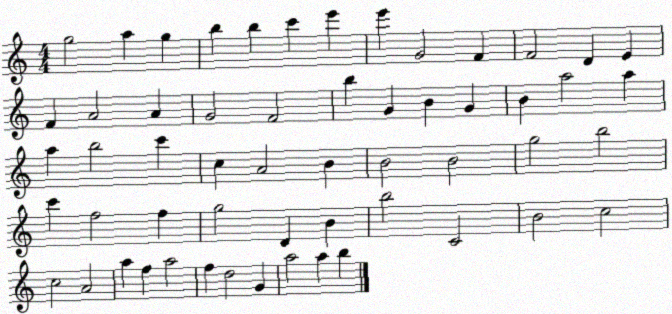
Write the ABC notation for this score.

X:1
T:
M:4/4
L:1/8
K:C
g4 a2 g2 | b2 b2 c'2 e'2 | e'2 G4 F2 | F4 D2 E2 |
F2 A4 A2 | G4 F4 | b2 G2 B2 G2 | B2 a4 a2 |
a2 b4 c'2 | c2 A4 B2 | B4 B4 | g4 b4 |
c'2 f4 f2 | g4 D2 B2 | b4 C4 | B4 c4 |
c4 A4 | a2 f2 a4 | f2 d4 G2 | a4 a2 b2 |]